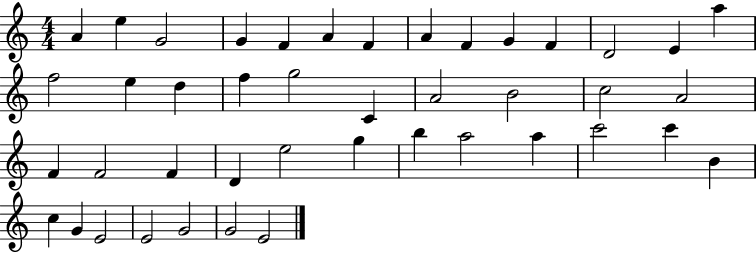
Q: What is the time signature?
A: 4/4